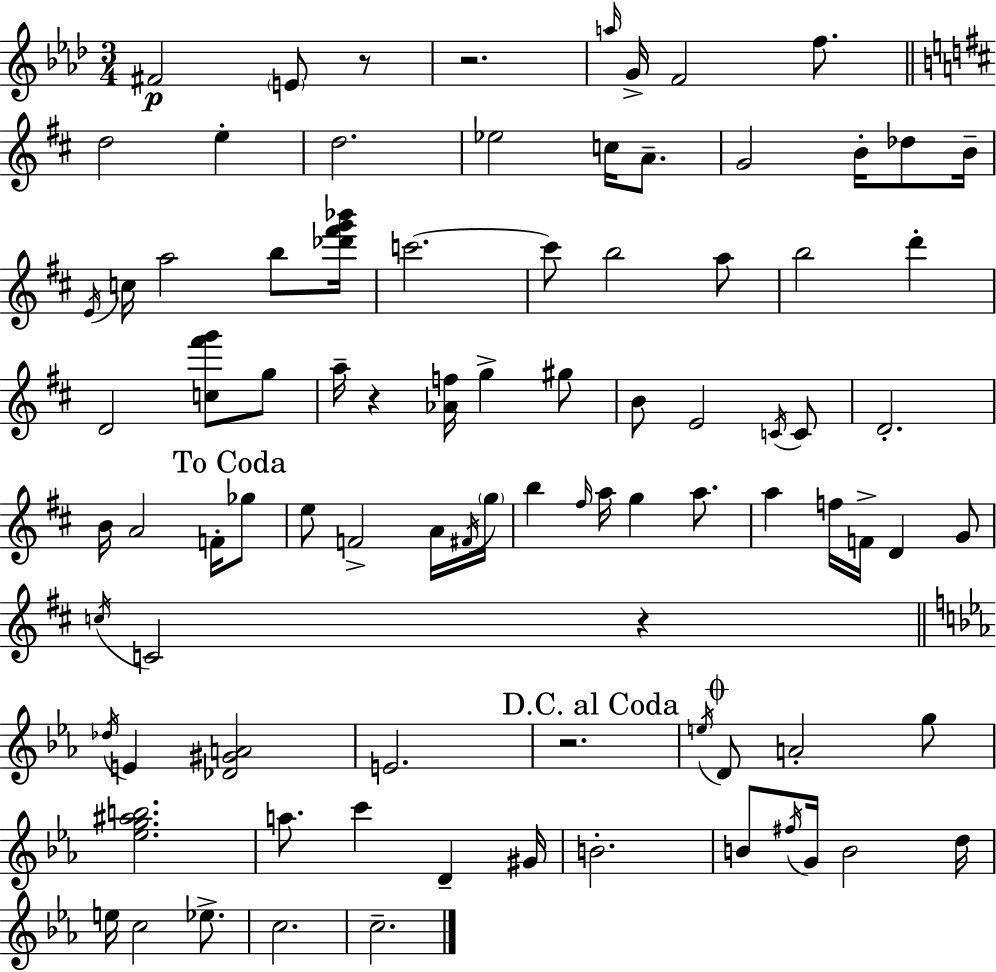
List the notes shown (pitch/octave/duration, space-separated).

F#4/h E4/e R/e R/h. {A5/s} G4/s F4/h F5/e. D5/h E5/q D5/h. Eb5/h C5/s A4/e. G4/h B4/s Db5/e B4/s {E4/s} C5/s A5/h B5/e [Db6,F#6,G6,Bb6]/s C6/h. C6/e B5/h A5/e B5/h D6/q D4/h [C5,F#6,G6]/e G5/e A5/s R/q [Ab4,F5]/s G5/q G#5/e B4/e E4/h {C4/s} C4/e D4/h. B4/s A4/h F4/s Gb5/e E5/e F4/h A4/s {F#4/s} G5/s B5/q {F#5/s} A5/s G5/q A5/e. A5/q F5/s F4/s D4/q G4/e {C5/s} C4/h R/q {Db5/s} E4/q [Db4,G#4,A4]/h E4/h. R/h. {E5/s} D4/e A4/h G5/e [Eb5,G5,A#5,B5]/h. A5/e. C6/q D4/q G#4/s B4/h. B4/e {F#5/s} G4/s B4/h D5/s E5/s C5/h Eb5/e. C5/h. C5/h.